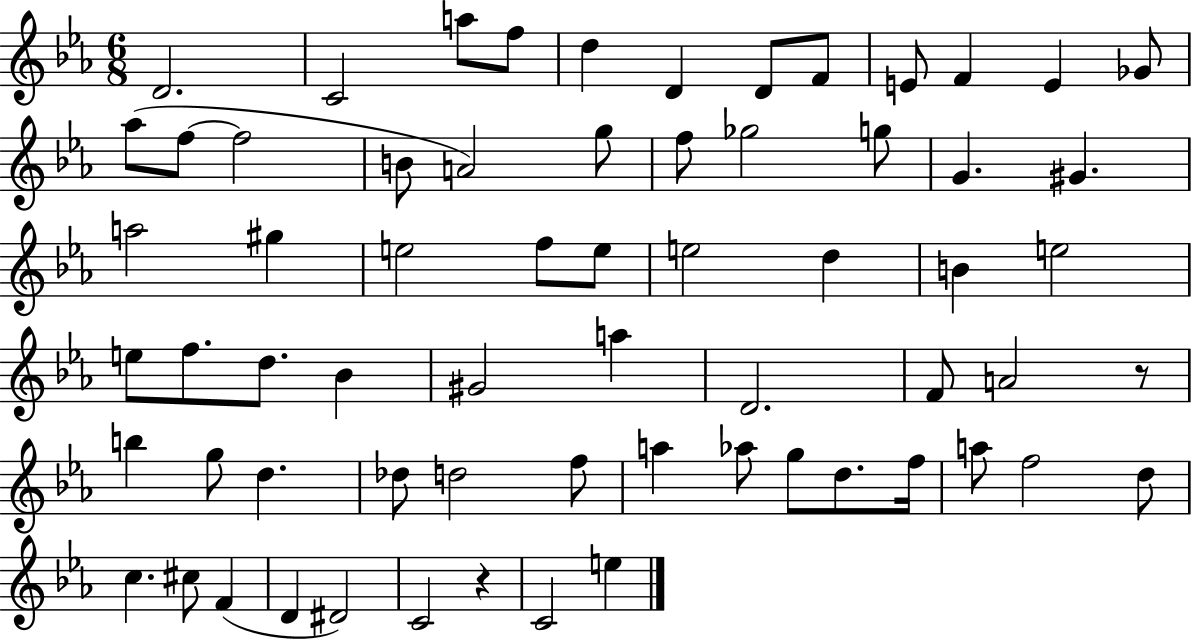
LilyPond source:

{
  \clef treble
  \numericTimeSignature
  \time 6/8
  \key ees \major
  d'2. | c'2 a''8 f''8 | d''4 d'4 d'8 f'8 | e'8 f'4 e'4 ges'8 | \break aes''8( f''8~ f''2 | b'8 a'2) g''8 | f''8 ges''2 g''8 | g'4. gis'4. | \break a''2 gis''4 | e''2 f''8 e''8 | e''2 d''4 | b'4 e''2 | \break e''8 f''8. d''8. bes'4 | gis'2 a''4 | d'2. | f'8 a'2 r8 | \break b''4 g''8 d''4. | des''8 d''2 f''8 | a''4 aes''8 g''8 d''8. f''16 | a''8 f''2 d''8 | \break c''4. cis''8 f'4( | d'4 dis'2) | c'2 r4 | c'2 e''4 | \break \bar "|."
}